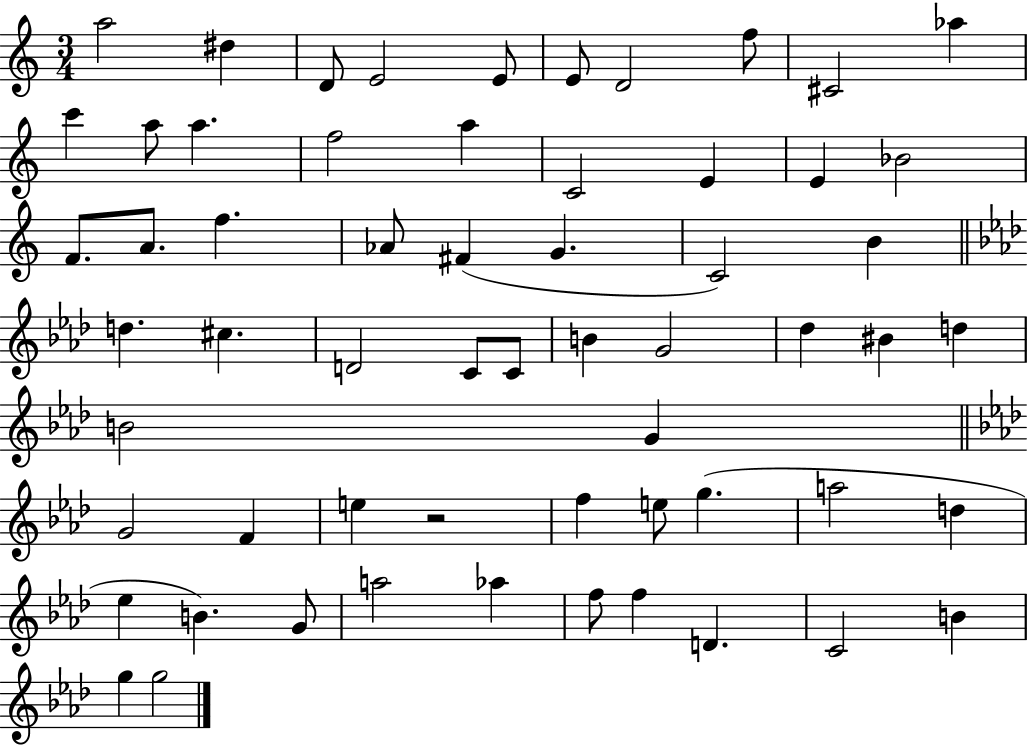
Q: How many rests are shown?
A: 1